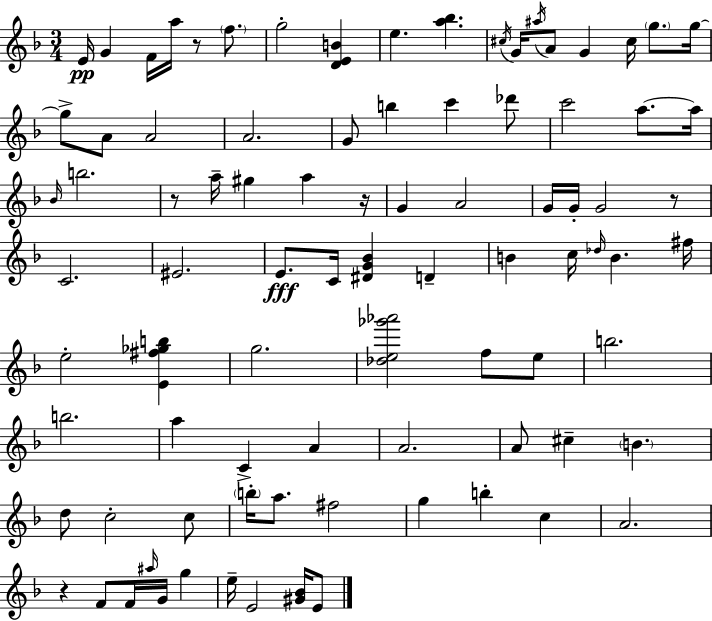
{
  \clef treble
  \numericTimeSignature
  \time 3/4
  \key d \minor
  e'16\pp g'4 f'16 a''16 r8 \parenthesize f''8. | g''2-. <d' e' b'>4 | e''4. <a'' bes''>4. | \acciaccatura { cis''16 } g'16 \acciaccatura { ais''16 } a'8 g'4 cis''16 \parenthesize g''8. g''16~ | \break g''8-> a'8 a'2 | a'2. | g'8 b''4 c'''4 des'''8 | c'''2 a''8.~ a''16 | \break \grace { bes'16 } b''2. | r8 a''16-- gis''4 a''4 r16 | g'4 a'2 | g'16 g'16-. g'2 r8 | \break c'2. | eis'2. | e'8.\fff c'16 <dis' g' bes'>4 d'4-- | b'4 c''16 \grace { des''16 } b'4. fis''16 | \break e''2-. <e' fis'' ges'' b''>4 | g''2. | <des'' e'' ges''' aes'''>2 f''8 e''8 | b''2. | \break b''2. | a''4 c'4-> a'4 | a'2. | a'8 cis''4-- \parenthesize b'4. | \break d''8 c''2-. c''8 | \parenthesize b''16-. a''8. fis''2 | g''4 b''4-. c''4 | a'2. | \break r4 f'8 f'16 \grace { ais''16 } g'16 g''4 | e''16-- e'2 <gis' bes'>16 e'8 | \bar "|."
}